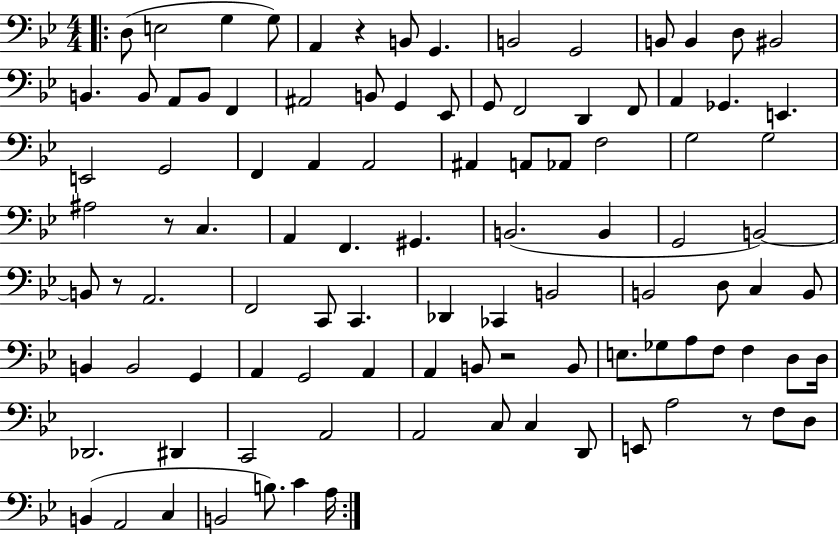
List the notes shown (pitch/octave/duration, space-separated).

D3/e E3/h G3/q G3/e A2/q R/q B2/e G2/q. B2/h G2/h B2/e B2/q D3/e B#2/h B2/q. B2/e A2/e B2/e F2/q A#2/h B2/e G2/q Eb2/e G2/e F2/h D2/q F2/e A2/q Gb2/q. E2/q. E2/h G2/h F2/q A2/q A2/h A#2/q A2/e Ab2/e F3/h G3/h G3/h A#3/h R/e C3/q. A2/q F2/q. G#2/q. B2/h. B2/q G2/h B2/h B2/e R/e A2/h. F2/h C2/e C2/q. Db2/q Cb2/q B2/h B2/h D3/e C3/q B2/e B2/q B2/h G2/q A2/q G2/h A2/q A2/q B2/e R/h B2/e E3/e. Gb3/e A3/e F3/e F3/q D3/e D3/s Db2/h. D#2/q C2/h A2/h A2/h C3/e C3/q D2/e E2/e A3/h R/e F3/e D3/e B2/q A2/h C3/q B2/h B3/e. C4/q A3/s